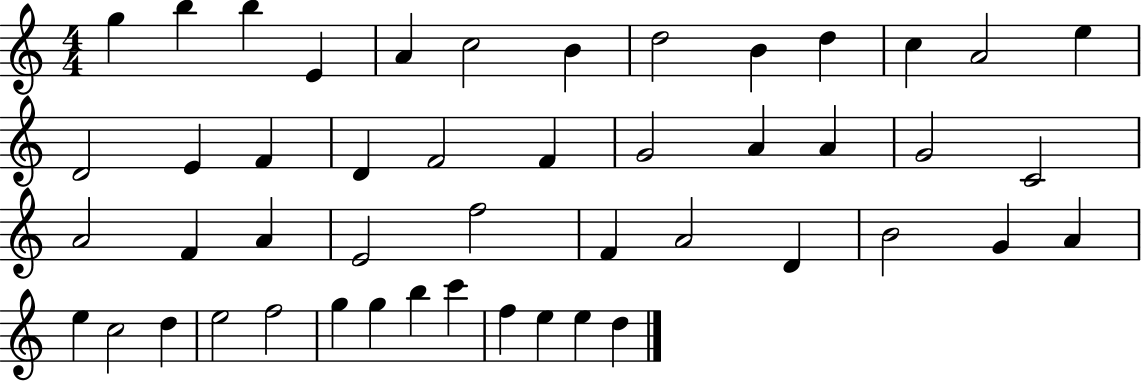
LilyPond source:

{
  \clef treble
  \numericTimeSignature
  \time 4/4
  \key c \major
  g''4 b''4 b''4 e'4 | a'4 c''2 b'4 | d''2 b'4 d''4 | c''4 a'2 e''4 | \break d'2 e'4 f'4 | d'4 f'2 f'4 | g'2 a'4 a'4 | g'2 c'2 | \break a'2 f'4 a'4 | e'2 f''2 | f'4 a'2 d'4 | b'2 g'4 a'4 | \break e''4 c''2 d''4 | e''2 f''2 | g''4 g''4 b''4 c'''4 | f''4 e''4 e''4 d''4 | \break \bar "|."
}